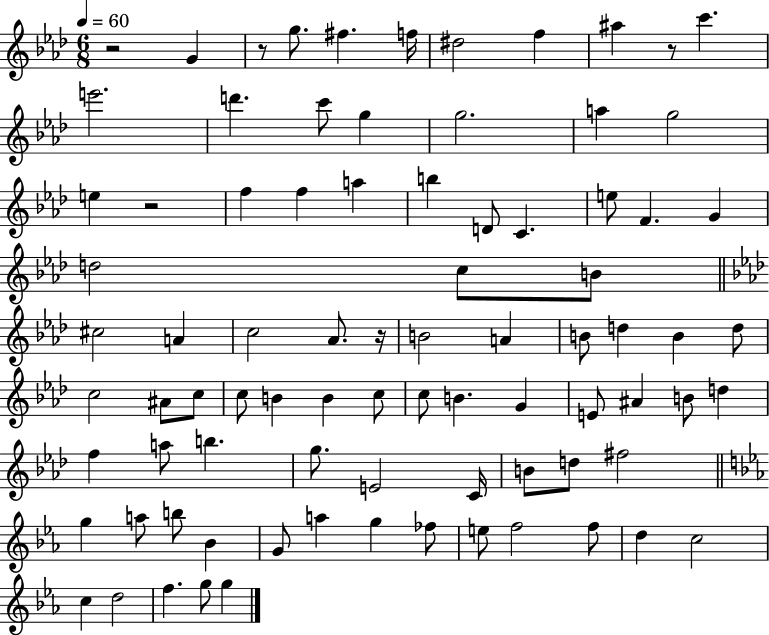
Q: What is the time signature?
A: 6/8